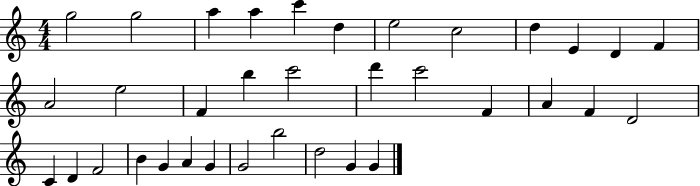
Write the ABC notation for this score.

X:1
T:
M:4/4
L:1/8
K:C
g4 g4 | a2 a2 c'2 d2 | e4 c4 | d2 E2 D2 F2 |
A4 e4 | F2 b2 c'4 | d'2 c'4 F2 | A2 F2 D4 |
C2 D2 F4 | B2 G2 A2 G2 | G4 b4 | d4 G2 G2 |]